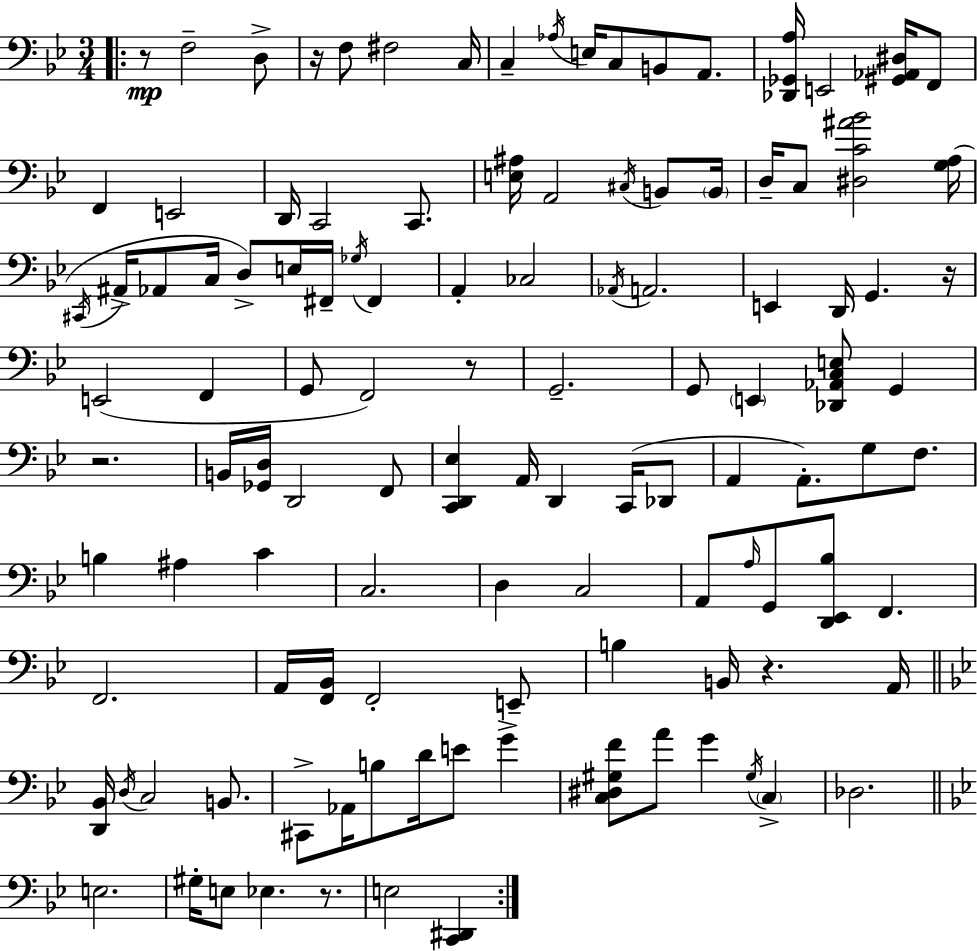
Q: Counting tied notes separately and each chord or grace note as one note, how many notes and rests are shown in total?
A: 115